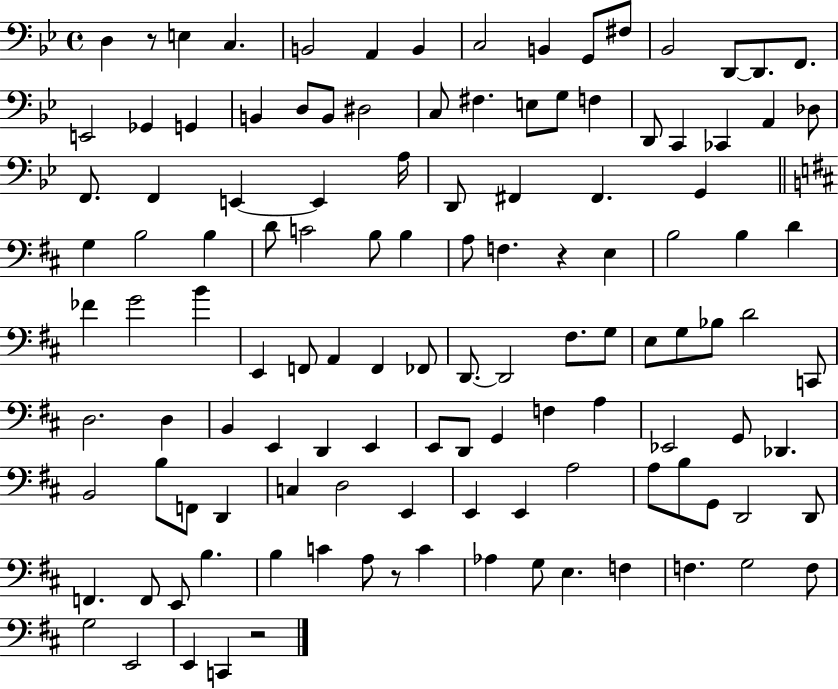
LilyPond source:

{
  \clef bass
  \time 4/4
  \defaultTimeSignature
  \key bes \major
  d4 r8 e4 c4. | b,2 a,4 b,4 | c2 b,4 g,8 fis8 | bes,2 d,8~ d,8. f,8. | \break e,2 ges,4 g,4 | b,4 d8 b,8 dis2 | c8 fis4. e8 g8 f4 | d,8 c,4 ces,4 a,4 des8 | \break f,8. f,4 e,4~ e,4 a16 | d,8 fis,4 fis,4. g,4 | \bar "||" \break \key b \minor g4 b2 b4 | d'8 c'2 b8 b4 | a8 f4. r4 e4 | b2 b4 d'4 | \break fes'4 g'2 b'4 | e,4 f,8 a,4 f,4 fes,8 | d,8.~ d,2 fis8. g8 | e8 g8 bes8 d'2 c,8 | \break d2. d4 | b,4 e,4 d,4 e,4 | e,8 d,8 g,4 f4 a4 | ees,2 g,8 des,4. | \break b,2 b8 f,8 d,4 | c4 d2 e,4 | e,4 e,4 a2 | a8 b8 g,8 d,2 d,8 | \break f,4. f,8 e,8 b4. | b4 c'4 a8 r8 c'4 | aes4 g8 e4. f4 | f4. g2 f8 | \break g2 e,2 | e,4 c,4 r2 | \bar "|."
}